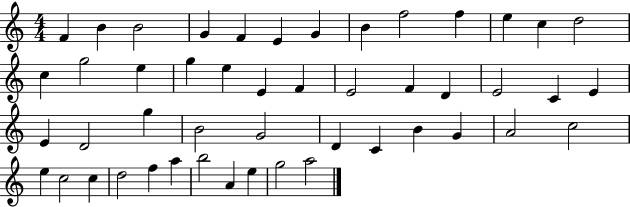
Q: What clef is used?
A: treble